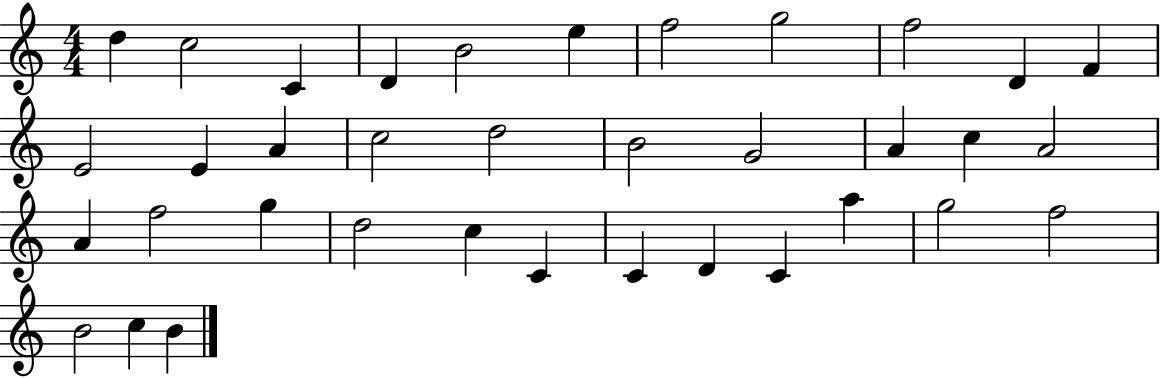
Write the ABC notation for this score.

X:1
T:
M:4/4
L:1/8
K:C
d2 c4 C2 | D2 B4 e2 | f4 g4 | f4 D2 F2 |
E4 E2 A2 | c4 d4 | B4 G4 | A2 c2 A4 |
A2 f4 g2 | d4 c2 C2 | C2 D2 C2 a2 | g4 f4 |
B4 c2 B2 |]